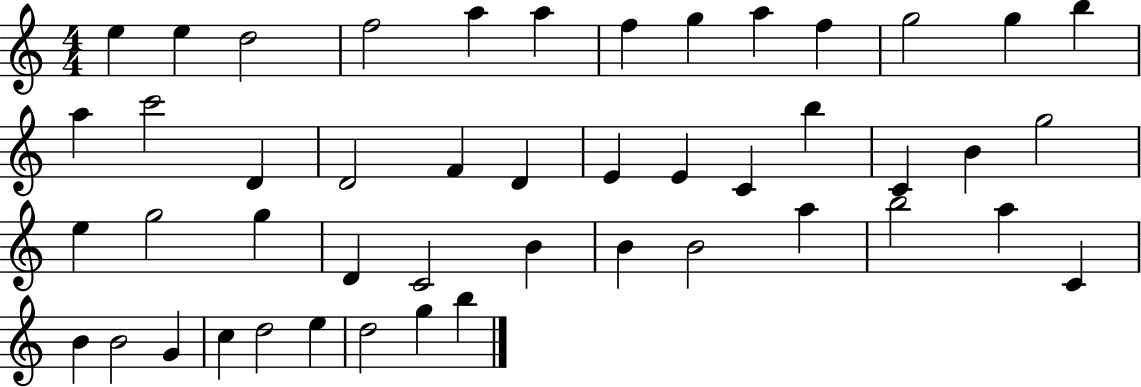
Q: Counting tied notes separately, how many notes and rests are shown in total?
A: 47